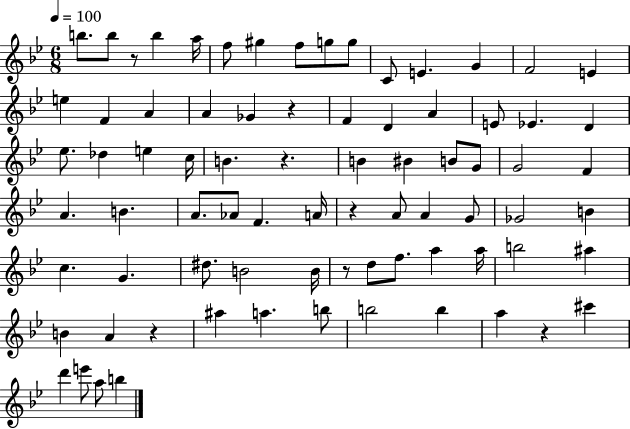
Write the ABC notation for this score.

X:1
T:
M:6/8
L:1/8
Q:1/4=100
K:Bb
=b3/2 =b z =b2 a/2 | f ^g2 f =g =g | C =E3 G2 | F4 =E2 |
=e2 F2 A2 | A2 _G2 z2 | F2 D2 A2 | =E _E3 D2 |
e3/2 _d2 =e2 c/2 | =B3 z3 | =B2 ^B2 =B G | G4 F2 |
A3 =B3 | A3/2 _A F3 =A/2 | z2 A A2 G | _G4 =B2 |
c3 G3 | ^d3/2 =B4 =B/2 | z d f3/2 a2 a/2 | =b4 ^a2 |
=B2 A2 z2 | ^a2 =a3 =b | =b4 =b2 | a2 z2 ^c'2 |
d'2 =e' a =b2 |]